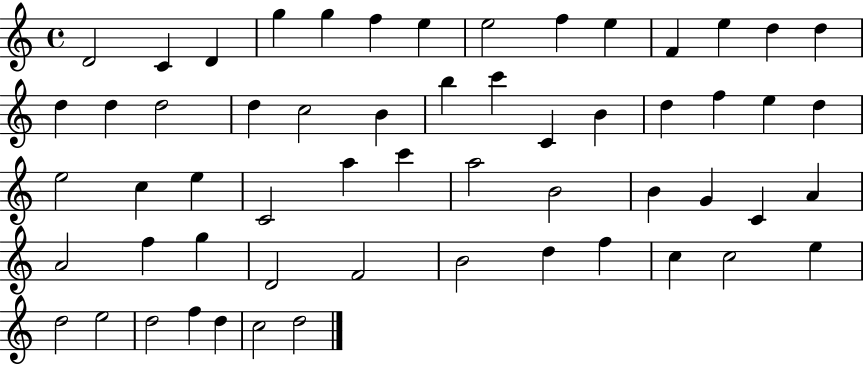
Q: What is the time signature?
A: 4/4